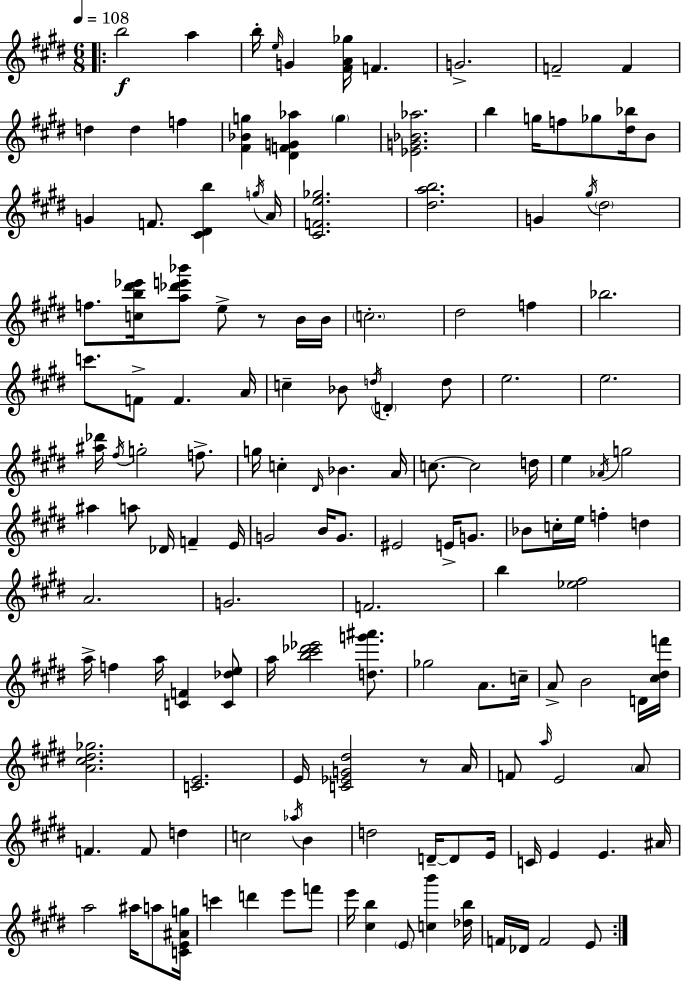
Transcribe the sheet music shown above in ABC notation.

X:1
T:
M:6/8
L:1/8
Q:1/4=108
K:E
|: !f!b4 a2 | .b/2 {e/2} =G2 [FA_g]/2 =F3 | !accent!=G6 | !tenuto!=F4 =F2 |
=d2 =d2 =f2 | [F_B=g]2 [D=F=G_a]2 =g2 | [_E=G_B_a]6 | b2 =g/2 =f _g [d_b]/2 =B |
=G2 =F3/2 [CDb]2 {/=g/2} A/2 | [C=Fe_g]6 | [dab]6 | =G2 {/^g/2} d4 |
=f3/2 [=cbd'_e']/2 [a_d'=e'_b'] !accent!=e z =B/2 =B/2 | .=c6 | d4 =f2 | _b6 |
=c'3/2 !accent!=F =F3 A/2 | !tenuto!=c2 _B {/=d/2} .=D2 =d | e6 | e6 |
[^a_d']/2 {/f/2} .=g4 !accent!=f3/2 | =g/2 .=c2 {D/2} _B3 A/2 | =c3/2- =c4 =d/2 | e2 {/_A/2} =g4 |
^a2 =a _D/2 !tenuto!=F2 E/2 | =G4 B/2 =G3/2 | ^E4 !accent!=E/2 =G3/2 | _B .=c/2 e/2 .=f2 =d2 |
A6 | =G6 | =F6 | b2 [_ef]4 |
!accent!a/2 =f2 a/2 [=C=F]2 [=C_de] | a/2 [bc'_d'_e']4 [=d=g'^a']3/2 | _g4 A3/2 !tenuto!=c/2 | !accent!A B4 =D/2 [c^d=f']/2 |
[Acd_g]6 | [=CE]6 | E/2 [=C_E=Gd]4 z A/2 | =F {a/2} E4 A |
=F3 =F =d2 | =c4 {/_a/2} B2 | =d4 !tenuto!=D/2- =D E/2 | =C/2 E2 E3 ^A/2 |
a4 ^a/2 =a [=CE^A=g]/2 | =c'2 =d'2 e' =f' | e'/2 [cb]2 E [=cb']2 [_db]/2 | =F/2 _D/2 =F4 E :|